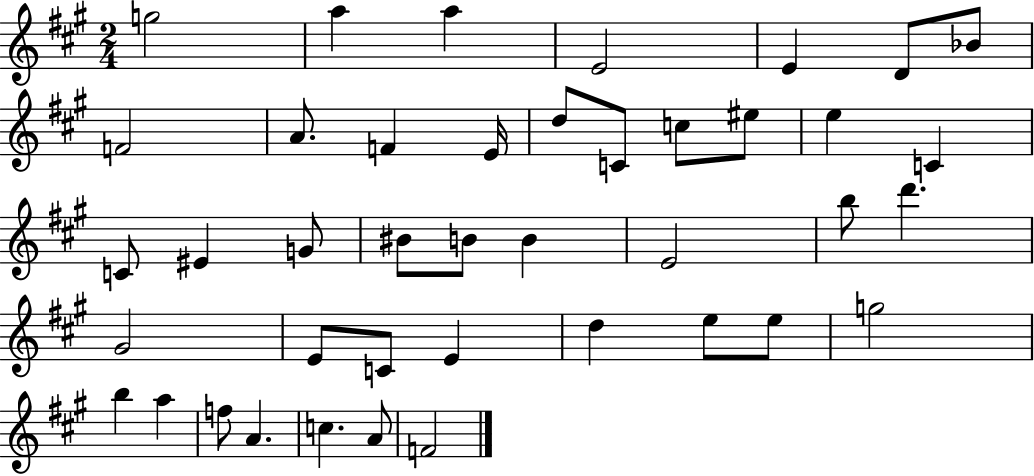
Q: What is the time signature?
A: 2/4